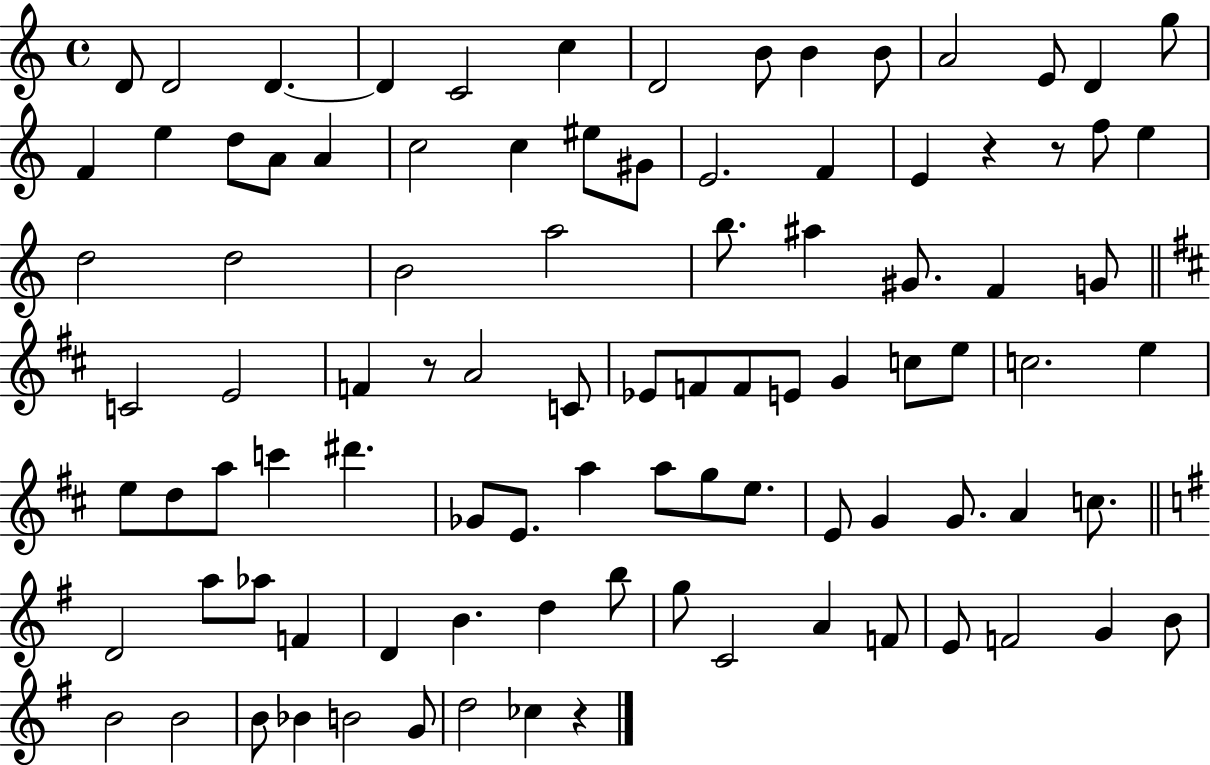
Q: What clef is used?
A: treble